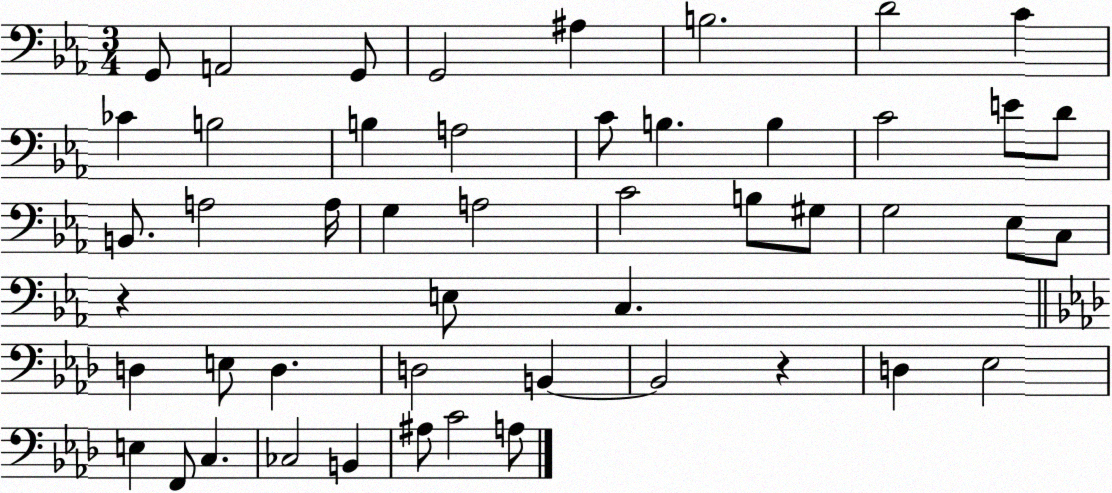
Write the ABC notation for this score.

X:1
T:
M:3/4
L:1/8
K:Eb clef=bass
G,, =A,,4 G,, | G,,4 ^A,2 | =B,6 | D4 C2 |
_C2 =B,4 | =B,2 =A,4 | C =B,3 =B,2 | C4 =E D |
=B,,3/2 =A,4 =A,/2 | G,2 =A,4 | C4 =B, ^G, | G,4 E, C, |
z2 =E, C,3 ||
K:Fm clef=bass
=D,2 =E, =D,3 | =D,4 =B,,2- | =B,,4 z2 | =D,2 E,4 |
=E,2 F,, C,3 | _C,4 =B,,2 | ^A, C4 =A, |]